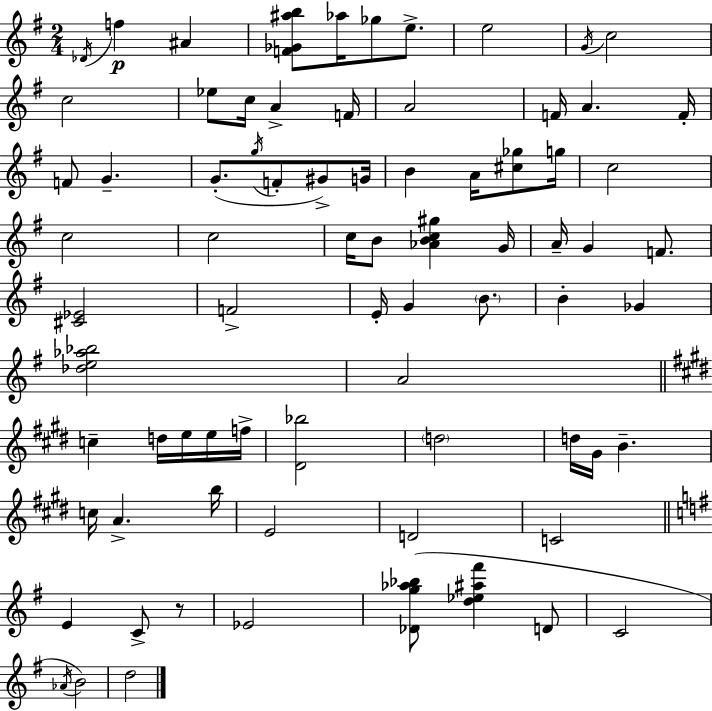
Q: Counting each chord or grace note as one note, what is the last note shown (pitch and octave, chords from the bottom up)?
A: D5